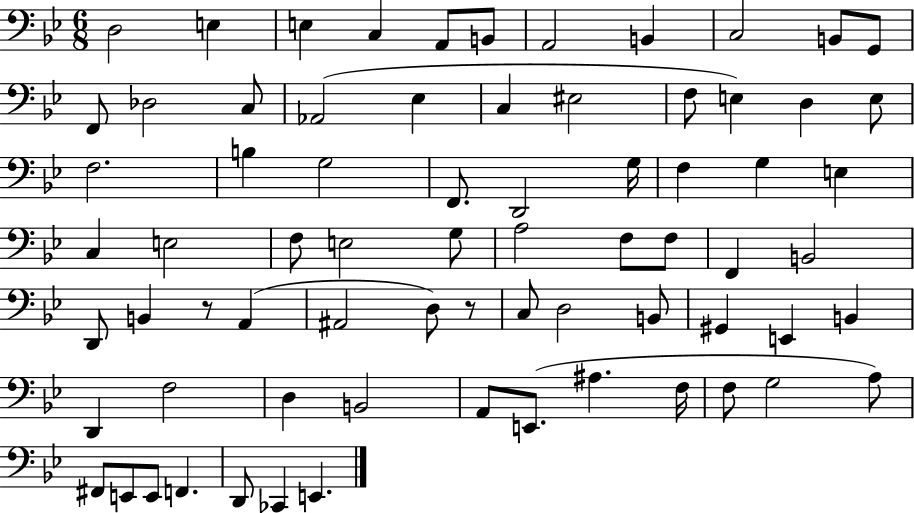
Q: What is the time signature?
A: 6/8